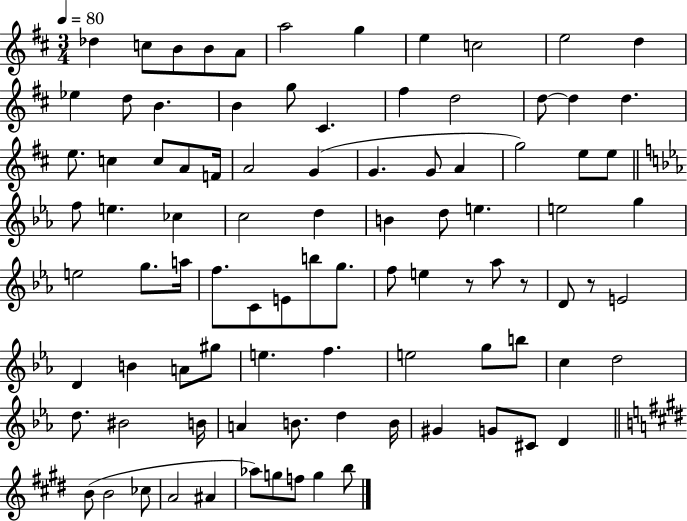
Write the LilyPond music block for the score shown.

{
  \clef treble
  \numericTimeSignature
  \time 3/4
  \key d \major
  \tempo 4 = 80
  des''4 c''8 b'8 b'8 a'8 | a''2 g''4 | e''4 c''2 | e''2 d''4 | \break ees''4 d''8 b'4. | b'4 g''8 cis'4. | fis''4 d''2 | d''8~ d''4 d''4. | \break e''8. c''4 c''8 a'8 f'16 | a'2 g'4( | g'4. g'8 a'4 | g''2) e''8 e''8 | \break \bar "||" \break \key c \minor f''8 e''4. ces''4 | c''2 d''4 | b'4 d''8 e''4. | e''2 g''4 | \break e''2 g''8. a''16 | f''8. c'8 e'8 b''8 g''8. | f''8 e''4 r8 aes''8 r8 | d'8 r8 e'2 | \break d'4 b'4 a'8 gis''8 | e''4. f''4. | e''2 g''8 b''8 | c''4 d''2 | \break d''8. bis'2 b'16 | a'4 b'8. d''4 b'16 | gis'4 g'8 cis'8 d'4 | \bar "||" \break \key e \major b'8( b'2 ces''8 | a'2 ais'4 | aes''8) g''8 f''8 g''4 b''8 | \bar "|."
}